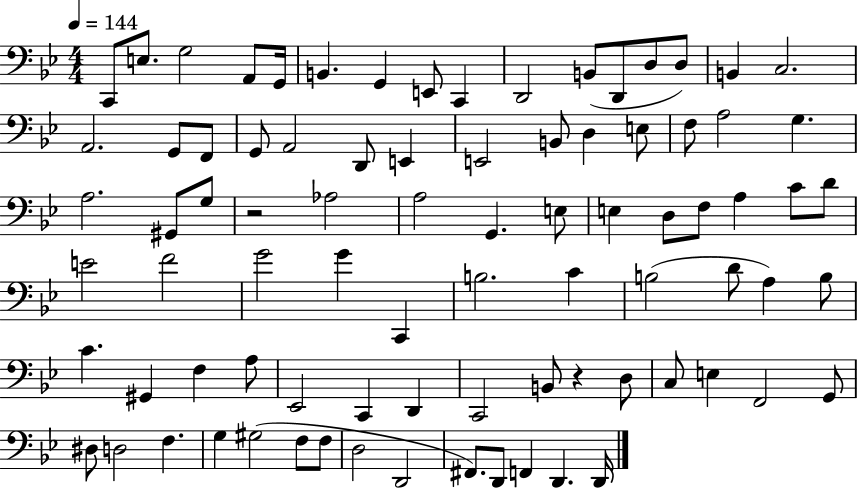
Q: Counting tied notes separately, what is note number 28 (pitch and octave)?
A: F3